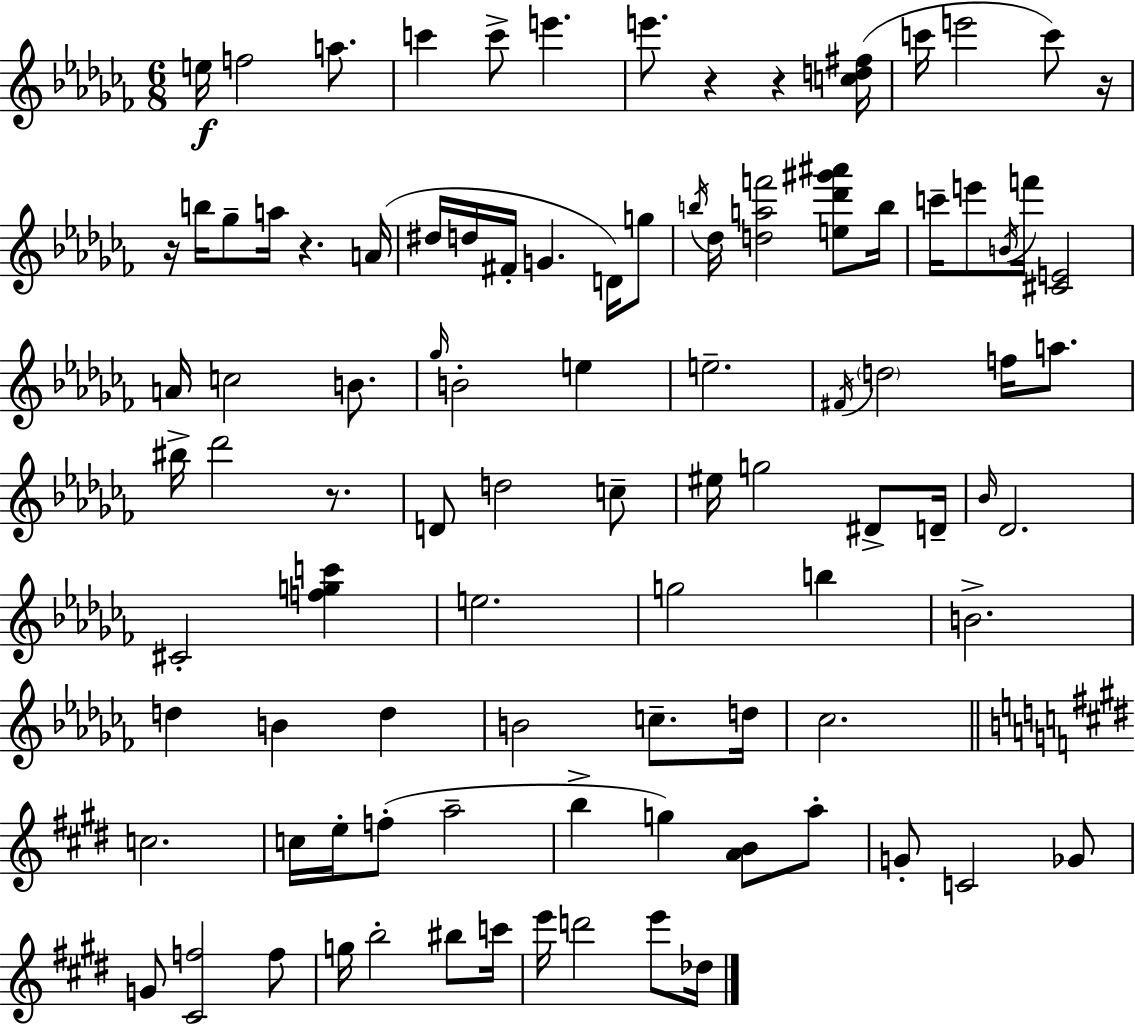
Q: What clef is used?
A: treble